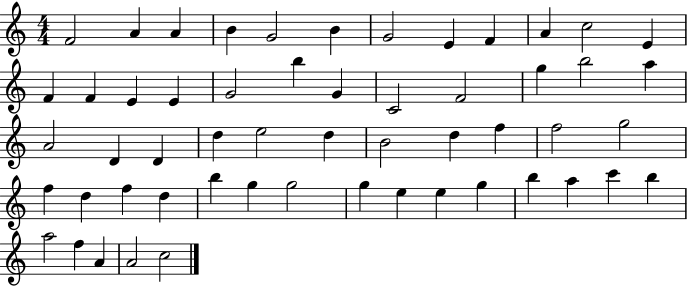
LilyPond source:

{
  \clef treble
  \numericTimeSignature
  \time 4/4
  \key c \major
  f'2 a'4 a'4 | b'4 g'2 b'4 | g'2 e'4 f'4 | a'4 c''2 e'4 | \break f'4 f'4 e'4 e'4 | g'2 b''4 g'4 | c'2 f'2 | g''4 b''2 a''4 | \break a'2 d'4 d'4 | d''4 e''2 d''4 | b'2 d''4 f''4 | f''2 g''2 | \break f''4 d''4 f''4 d''4 | b''4 g''4 g''2 | g''4 e''4 e''4 g''4 | b''4 a''4 c'''4 b''4 | \break a''2 f''4 a'4 | a'2 c''2 | \bar "|."
}